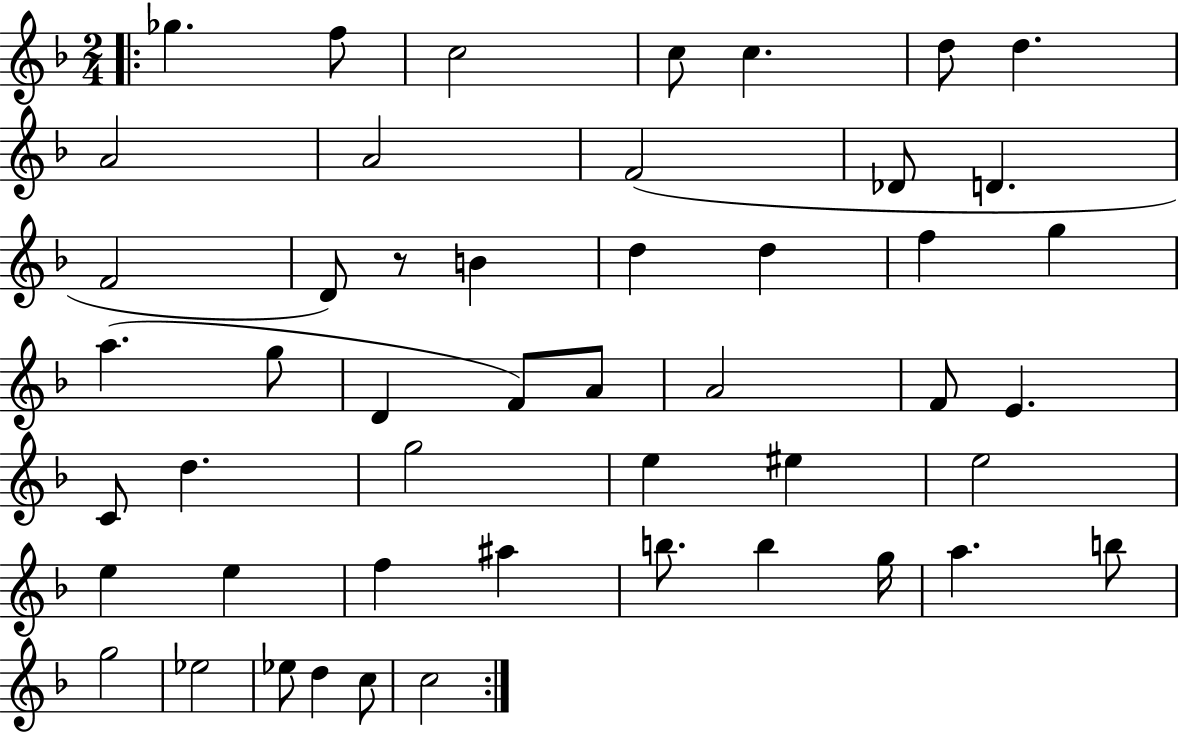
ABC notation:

X:1
T:
M:2/4
L:1/8
K:F
|: _g3 f | c4 | c c3 | d d3 |
A4 | A4 | (F4 | _D =D3 |
F4 | D) z =B2 | d2 d2 | f2 g2 |
(a3 g | D2 F) A | A4 | F E3 |
C d3 | g4 | e2 ^e2 | e4 |
e2 e2 | f2 ^a2 | =b3/2 =b2 g/2 | a3 =b |
g4 | _e4 | _e d2 c | c4 :|